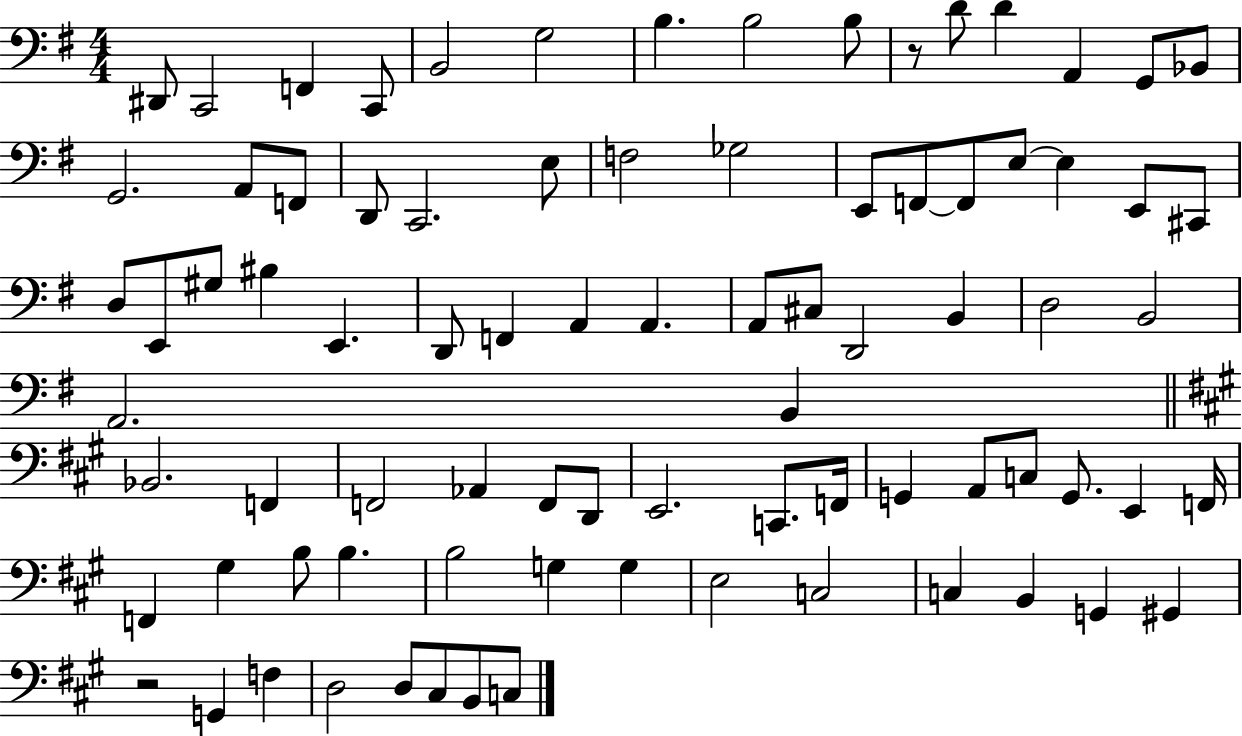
{
  \clef bass
  \numericTimeSignature
  \time 4/4
  \key g \major
  dis,8 c,2 f,4 c,8 | b,2 g2 | b4. b2 b8 | r8 d'8 d'4 a,4 g,8 bes,8 | \break g,2. a,8 f,8 | d,8 c,2. e8 | f2 ges2 | e,8 f,8~ f,8 e8~ e4 e,8 cis,8 | \break d8 e,8 gis8 bis4 e,4. | d,8 f,4 a,4 a,4. | a,8 cis8 d,2 b,4 | d2 b,2 | \break a,2. b,4 | \bar "||" \break \key a \major bes,2. f,4 | f,2 aes,4 f,8 d,8 | e,2. c,8. f,16 | g,4 a,8 c8 g,8. e,4 f,16 | \break f,4 gis4 b8 b4. | b2 g4 g4 | e2 c2 | c4 b,4 g,4 gis,4 | \break r2 g,4 f4 | d2 d8 cis8 b,8 c8 | \bar "|."
}